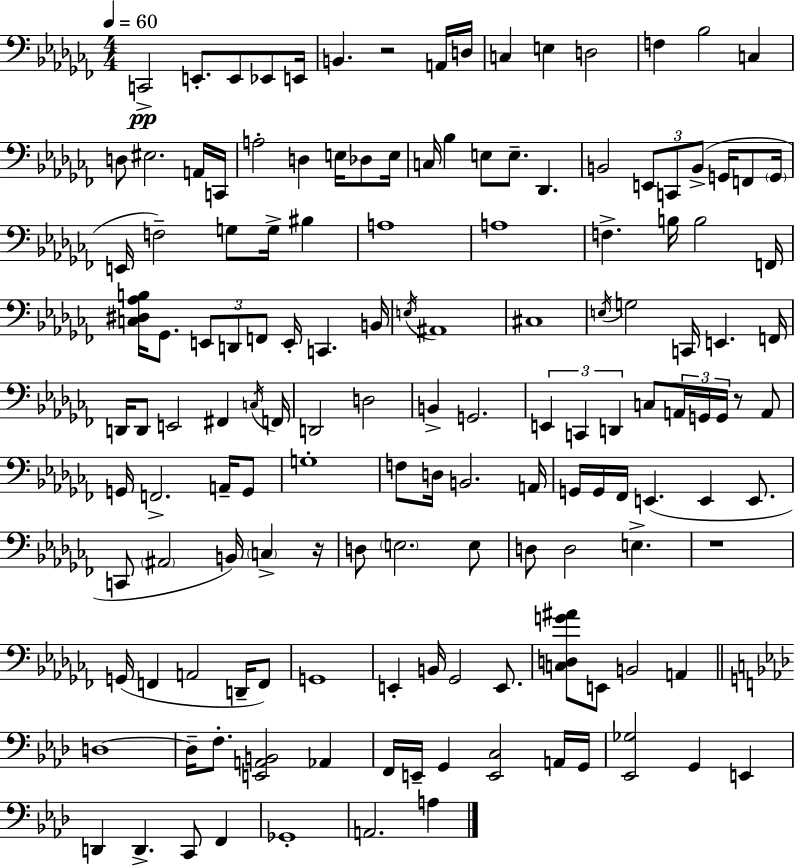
{
  \clef bass
  \numericTimeSignature
  \time 4/4
  \key aes \minor
  \tempo 4 = 60
  c,2->\pp e,8.-. e,8 ees,8 e,16 | b,4. r2 a,16 d16 | c4 e4 d2 | f4 bes2 c4 | \break d8 eis2. a,16 c,16 | a2-. d4 e16 des8 e16 | c16 bes4 e8 e8.-- des,4. | b,2 \tuplet 3/2 { e,8 c,8 b,8->( } g,16 f,8 \parenthesize g,16 | \break e,16 f2--) g8 g16-> bis4 | a1 | a1 | f4.-> b16 b2 f,16 | \break <c dis aes b>16 ges,8. \tuplet 3/2 { e,8 d,8 f,8 } e,16-. c,4. b,16 | \acciaccatura { e16 } ais,1 | cis1 | \acciaccatura { e16 } g2 c,16 e,4. f,16 | \break d,16 d,8 e,2 fis,4 \acciaccatura { c16 } f,16 | d,2 d2 | b,4-> g,2. | \tuplet 3/2 { e,4 c,4 d,4 } c8 \tuplet 3/2 { a,16 g,16 g,16 } r8 a,8 | \break g,16 f,2.-> a,16-- g,8 | g1-. | f8 d16 b,2. a,16 | g,16 g,16 fes,16 e,4.( e,4 e,8. | \break c,8 \parenthesize ais,2 b,16) \parenthesize c4-> r16 | d8 \parenthesize e2. e8 | d8 d2 e4.-> | r1 | \break g,16( f,4 a,2 d,16-- f,8) | g,1 | e,4-. b,16 ges,2 e,8. | <c d g' ais'>8 e,8 b,2 a,4 | \break \bar "||" \break \key f \minor d1~ | d16-- f8.-. <e, a, b,>2 aes,4 | f,16 e,16-- g,4 <e, c>2 a,16 g,16 | <ees, ges>2 g,4 e,4 | \break d,4 d,4.-> c,8 f,4 | ges,1-. | a,2. a4 | \bar "|."
}